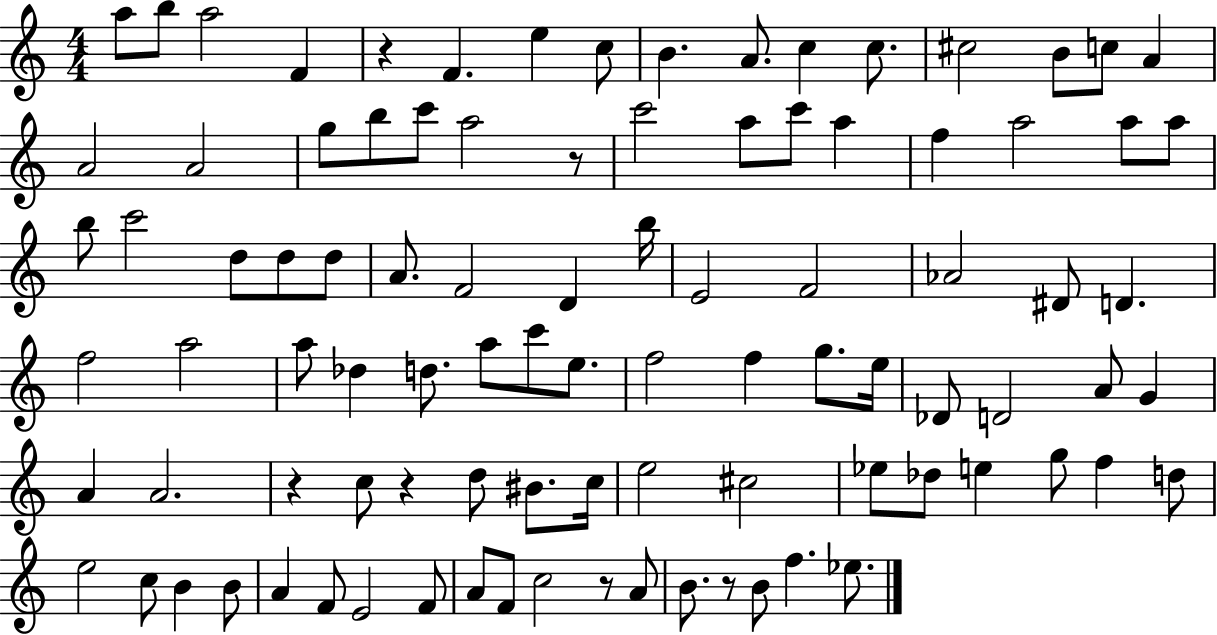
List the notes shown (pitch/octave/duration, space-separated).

A5/e B5/e A5/h F4/q R/q F4/q. E5/q C5/e B4/q. A4/e. C5/q C5/e. C#5/h B4/e C5/e A4/q A4/h A4/h G5/e B5/e C6/e A5/h R/e C6/h A5/e C6/e A5/q F5/q A5/h A5/e A5/e B5/e C6/h D5/e D5/e D5/e A4/e. F4/h D4/q B5/s E4/h F4/h Ab4/h D#4/e D4/q. F5/h A5/h A5/e Db5/q D5/e. A5/e C6/e E5/e. F5/h F5/q G5/e. E5/s Db4/e D4/h A4/e G4/q A4/q A4/h. R/q C5/e R/q D5/e B#4/e. C5/s E5/h C#5/h Eb5/e Db5/e E5/q G5/e F5/q D5/e E5/h C5/e B4/q B4/e A4/q F4/e E4/h F4/e A4/e F4/e C5/h R/e A4/e B4/e. R/e B4/e F5/q. Eb5/e.